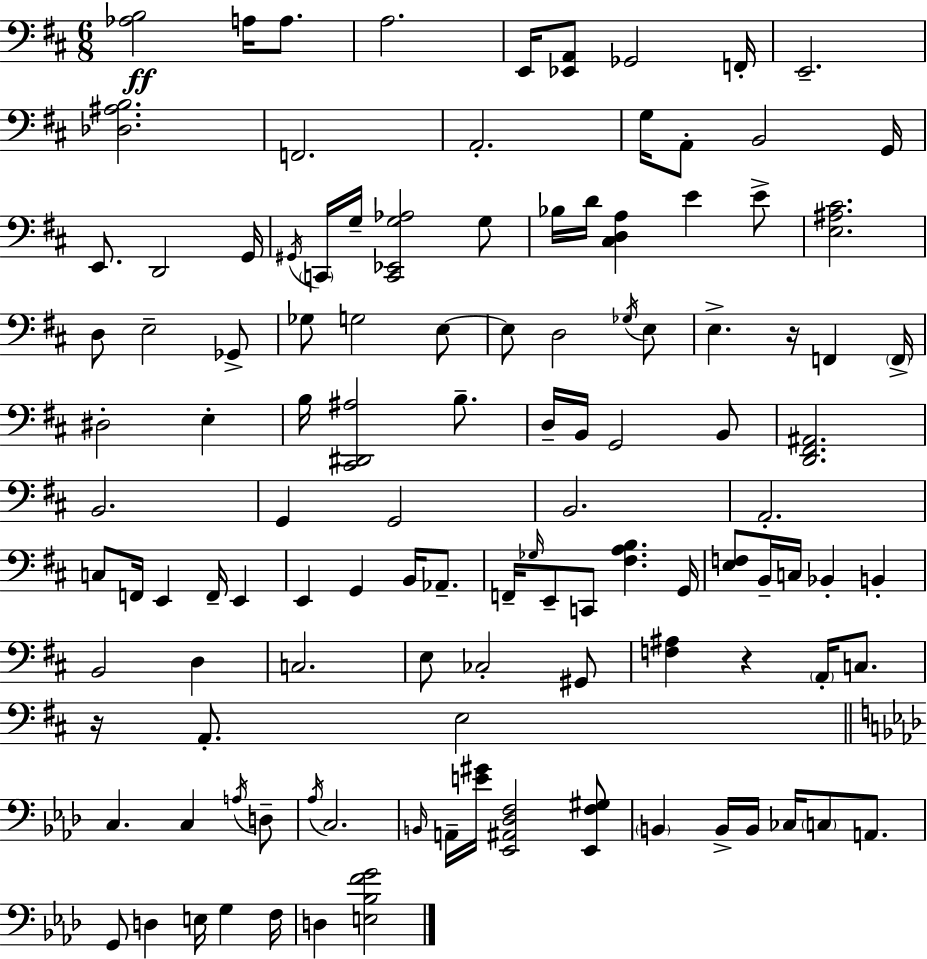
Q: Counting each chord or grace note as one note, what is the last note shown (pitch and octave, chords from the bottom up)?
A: [E3,Bb3,F4,G4]